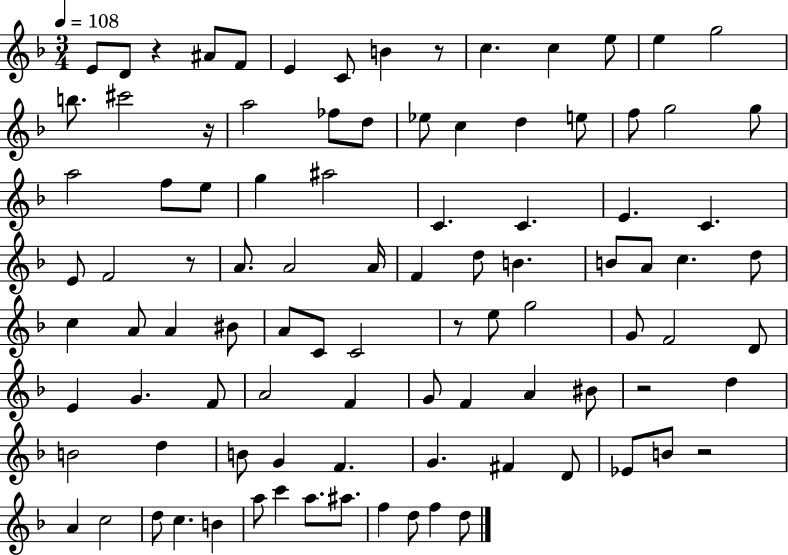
X:1
T:
M:3/4
L:1/8
Q:1/4=108
K:F
E D z2 ^A F | E2 C =B2 z | c3 c2 e | e2 g4 |
=b3/2 ^c'4 z/2 | a4 _f d | _e c2 d2 =e | f g4 g |
a4 f e | g2 ^a4 | C3 C3 | E3 C3 |
E F4 z | A3/2 A4 A/2 | F2 d =B3 | =B A c3 d |
c2 A A2 ^B | A C C4 | z e g4 | G F4 D |
E2 G3 F | A4 F2 | G F2 A2 ^B | z4 d2 |
=B4 d2 | =B G2 F3 | G3 ^F2 D | _E =B z4 |
A2 c4 | d c3 =B2 | a c'2 a3/2 ^a3/2 | f2 d f2 d |]